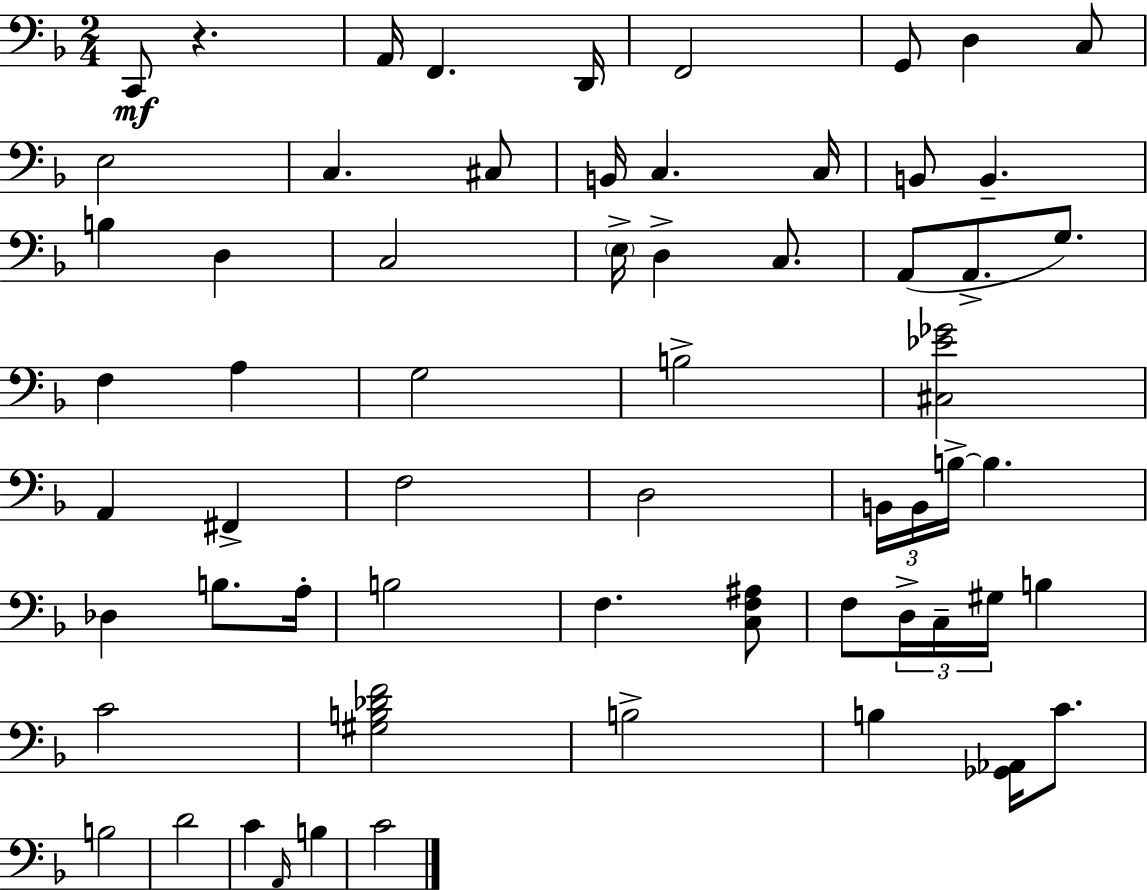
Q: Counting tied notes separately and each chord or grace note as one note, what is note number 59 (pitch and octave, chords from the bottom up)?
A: A2